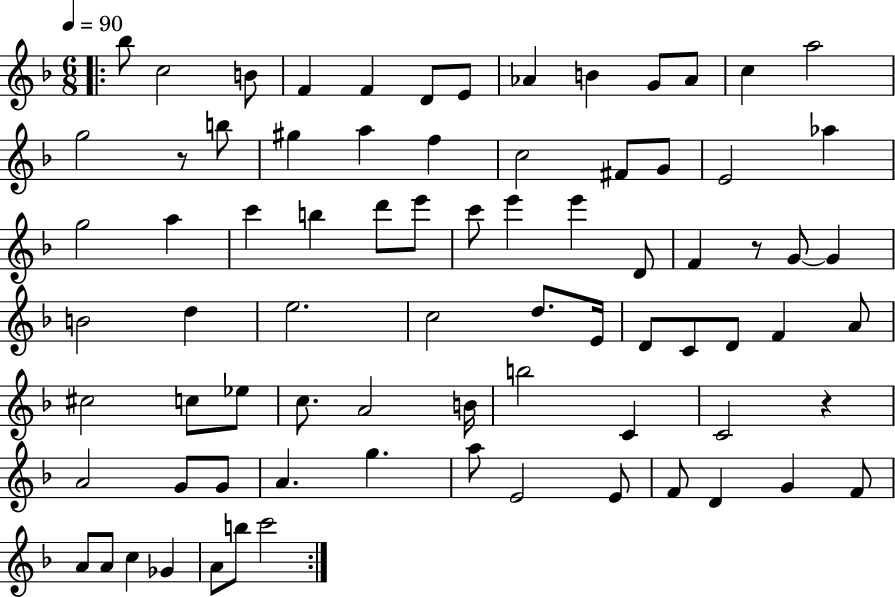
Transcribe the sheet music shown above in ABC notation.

X:1
T:
M:6/8
L:1/8
Q:1/4=90
K:F
|: b c4 =B | F2 F2 D E | _A2 =B2 G _A | c2 a4 |
g4 z =b | ^g2 a2 f2 | c4 ^F G | E4 _a2 |
g4 a2 | c'2 =b2 d' e' | c' e'2 e'2 D | F2 z G- G2 |
=B4 d2 | e6 | c4 d3/2 E/2 | D C D F2 A |
^c4 =c _e | c3/2 A4 =B/2 | =b4 C2 | C4 z2 |
A4 G G | A3 g3 | a E4 E | F D2 G2 F |
A A c2 _G2 | A =b c'4 :|